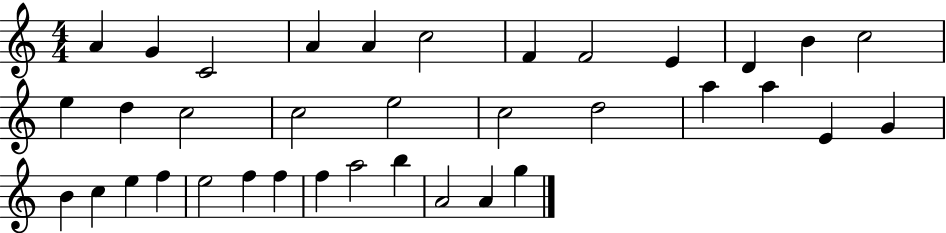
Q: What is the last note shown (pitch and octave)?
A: G5